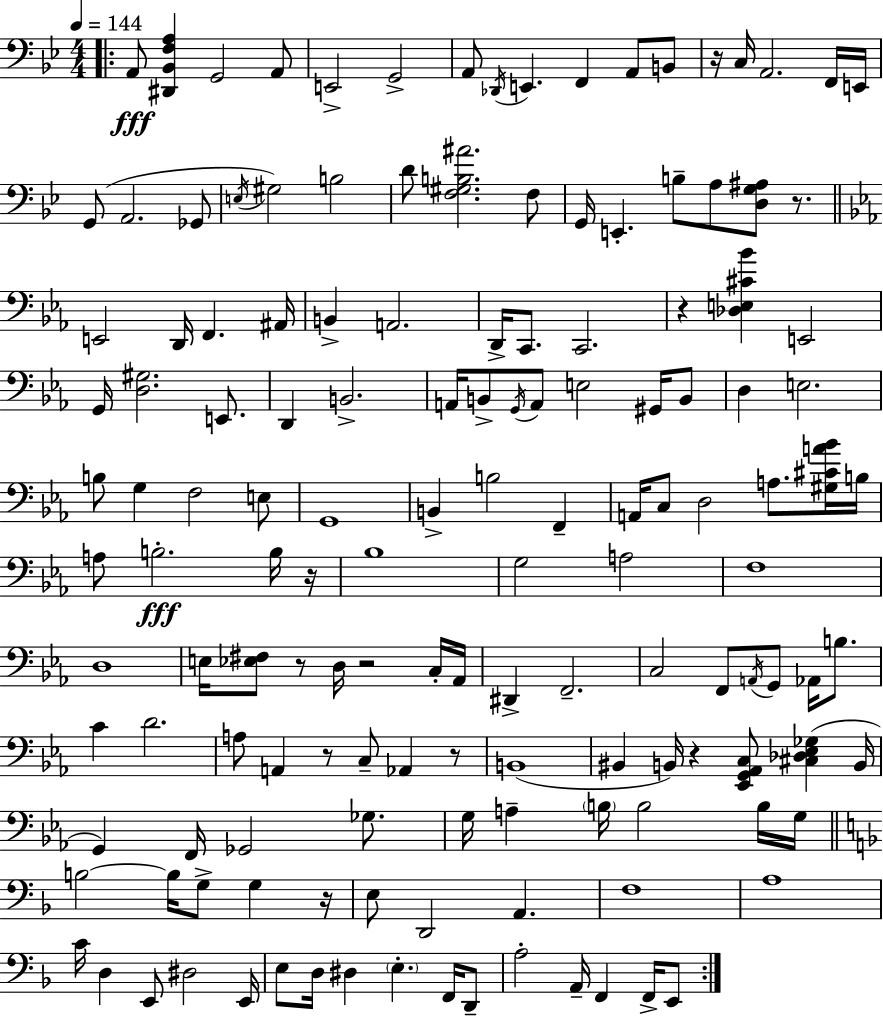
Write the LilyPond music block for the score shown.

{
  \clef bass
  \numericTimeSignature
  \time 4/4
  \key g \minor
  \tempo 4 = 144
  \repeat volta 2 { \bar ".|:" a,8\fff <dis, bes, f a>4 g,2 a,8 | e,2-> g,2-> | a,8 \acciaccatura { des,16 } e,4. f,4 a,8 b,8 | r16 c16 a,2. f,16 e,16 | \break g,8( a,2. ges,8 | \acciaccatura { e16 }) gis2 b2 | d'8 <f gis b ais'>2. f8 | g,16 e,4.-. b8-- a8 <d g ais>8 r8. | \break \bar "||" \break \key ees \major e,2 d,16 f,4. ais,16 | b,4-> a,2. | d,16-> c,8. c,2. | r4 <des e cis' bes'>4 e,2 | \break g,16 <d gis>2. e,8. | d,4 b,2.-> | a,16 b,8-> \acciaccatura { g,16 } a,8 e2 gis,16 b,8 | d4 e2. | \break b8 g4 f2 e8 | g,1 | b,4-> b2 f,4-- | a,16 c8 d2 a8. <gis cis' a' bes'>16 b16 | \break a8 b2.-.\fff b16 r16 | bes1 | g2 a2 | f1 | \break d1 | e16 <ees fis>8 r8 d16 r2 c16-. aes,16 | dis,4-> f,2.-- | c2 f,8 \acciaccatura { a,16 } g,8 aes,16 b8. | \break c'4 d'2. | a8 a,4 r8 c8-- aes,4 r8 | b,1( | bis,4 b,16) r4 <ees, g, aes, c>8 <cis des ees ges>4( b,16 | \break g,4) f,16 ges,2 ges8. | g16 a4-- \parenthesize b16 b2 b16 g16 | \bar "||" \break \key d \minor b2~ b16 g8-> g4 r16 | e8 d,2 a,4. | f1 | a1 | \break c'16 d4 e,8 dis2 e,16 | e8 d16 dis4 \parenthesize e4.-. f,16 d,8-- | a2-. a,16-- f,4 f,16-> e,8 | }
}